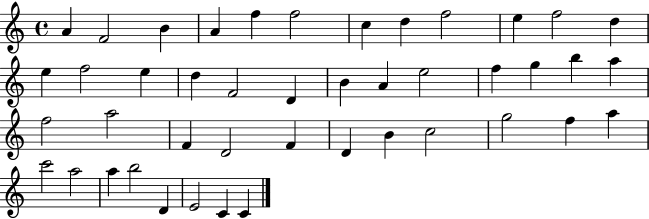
{
  \clef treble
  \time 4/4
  \defaultTimeSignature
  \key c \major
  a'4 f'2 b'4 | a'4 f''4 f''2 | c''4 d''4 f''2 | e''4 f''2 d''4 | \break e''4 f''2 e''4 | d''4 f'2 d'4 | b'4 a'4 e''2 | f''4 g''4 b''4 a''4 | \break f''2 a''2 | f'4 d'2 f'4 | d'4 b'4 c''2 | g''2 f''4 a''4 | \break c'''2 a''2 | a''4 b''2 d'4 | e'2 c'4 c'4 | \bar "|."
}